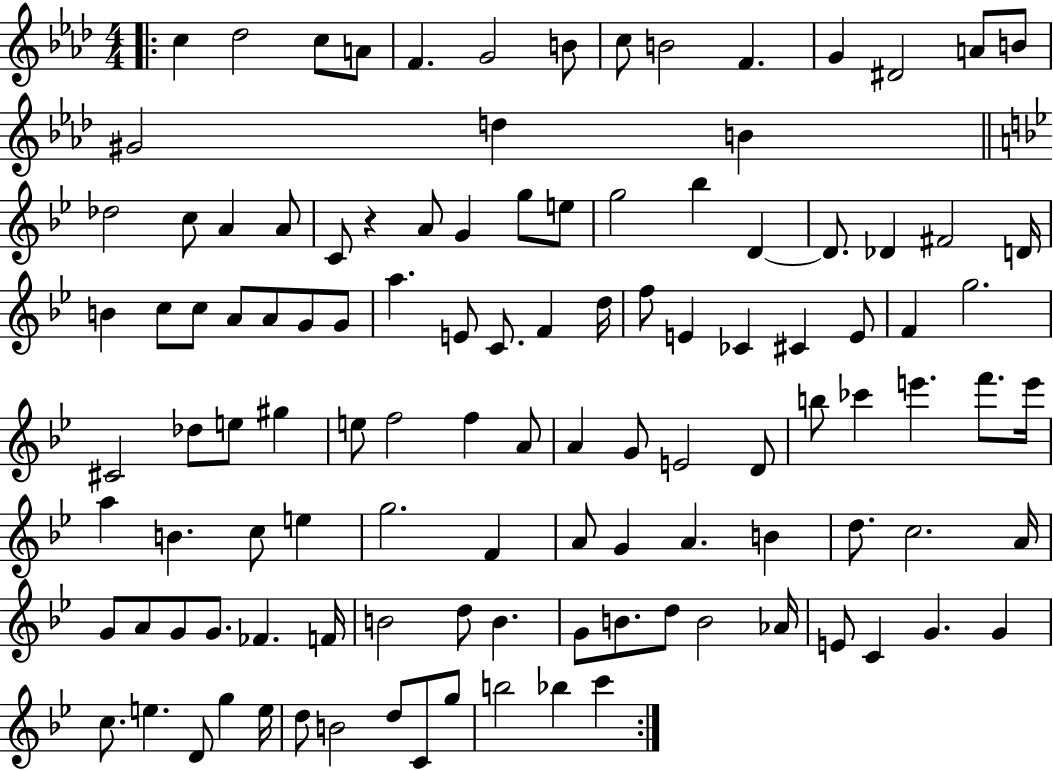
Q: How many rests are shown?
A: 1